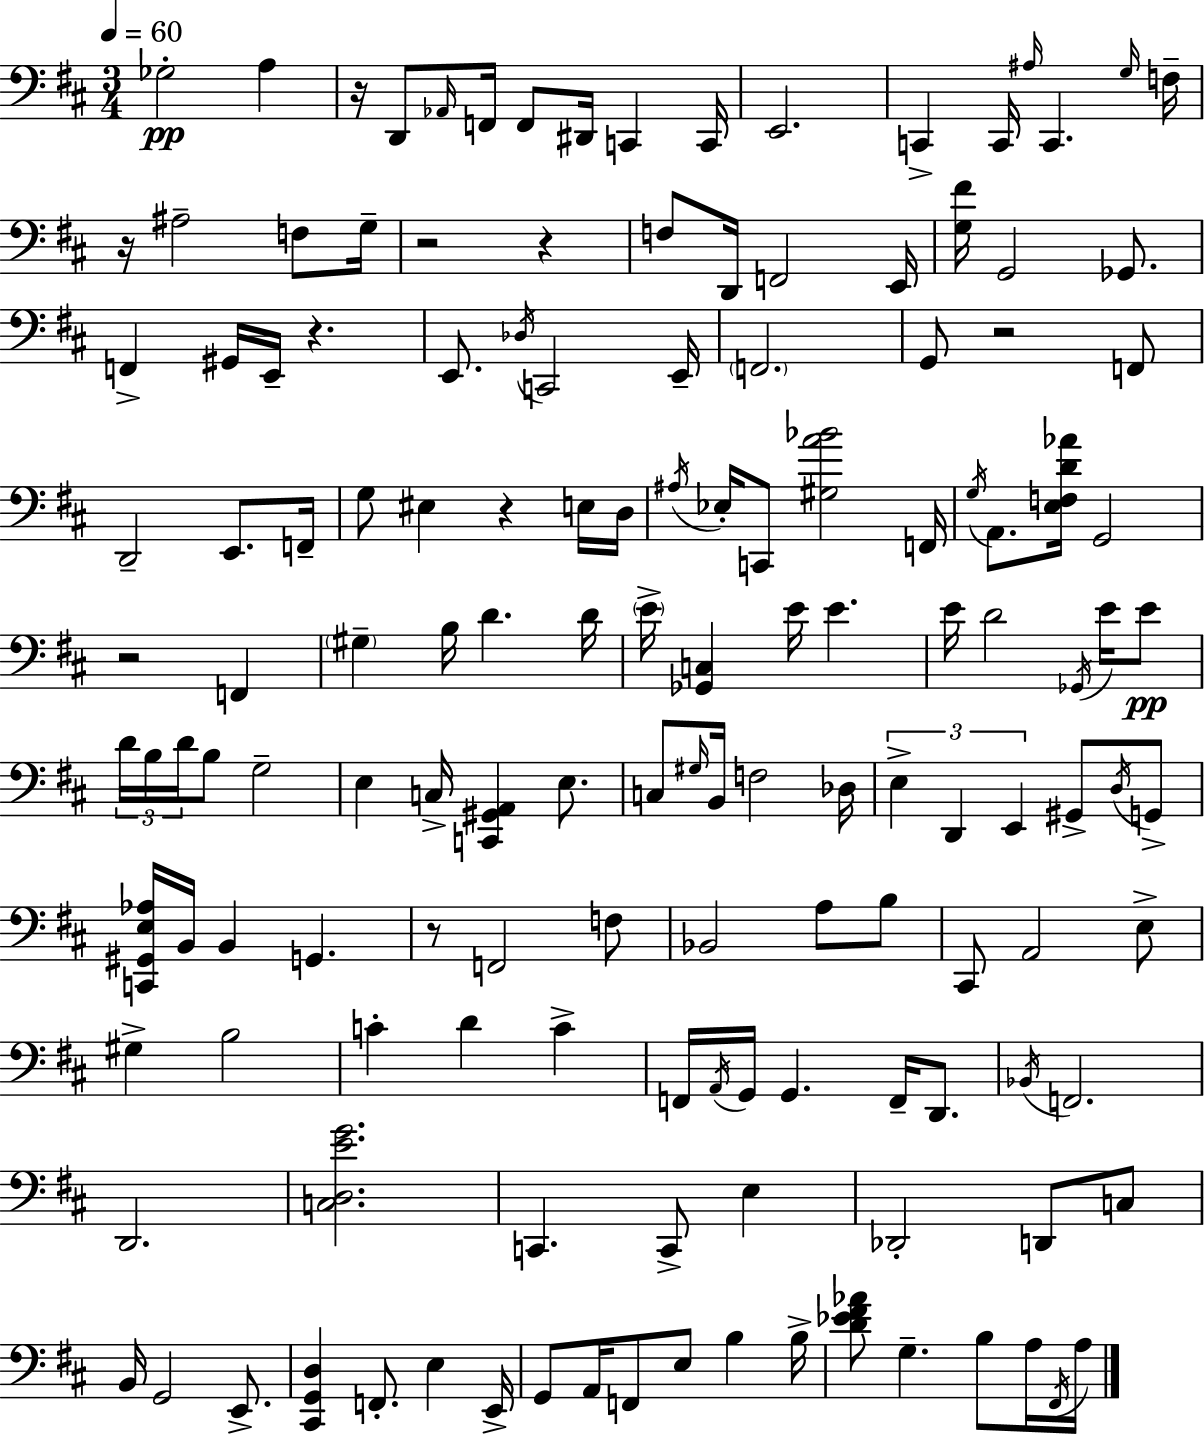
{
  \clef bass
  \numericTimeSignature
  \time 3/4
  \key d \major
  \tempo 4 = 60
  ges2-.\pp a4 | r16 d,8 \grace { aes,16 } f,16 f,8 dis,16 c,4 c,16 | e,2. | c,4-> c,16 \grace { ais16 } c,4. \grace { g16 } f16-- | \break r16 ais2-- f8 g16-- | r2 r4 | f8 d,16 f,2 e,16 | <g fis'>16 g,2 ges,8. | \break f,4-> gis,16 e,16-- r4. | e,8. \acciaccatura { des16 } c,2 e,16-- | \parenthesize f,2. | g,8 r2 f,8 | \break d,2-- e,8. f,16-- | g8 eis4 r4 e16 d16 | \acciaccatura { ais16 } ees16-. c,8 <gis a' bes'>2 f,16 | \acciaccatura { g16 } a,8. <e f d' aes'>16 g,2 | \break r2 f,4 | \parenthesize gis4-- b16 d'4. d'16 | \parenthesize e'16-> <ges, c>4 e'16 e'4. | e'16 d'2 \acciaccatura { ges,16 } e'16 e'8\pp | \break \tuplet 3/2 { d'16 b16 d'16 } b8 g2-- | e4 c16-> <c, gis, a,>4 e8. | c8 \grace { gis16 } b,16 f2 des16 | \tuplet 3/2 { e4-> d,4 e,4 } gis,8-> \acciaccatura { d16 } g,8-> | \break <c, gis, e aes>16 b,16 b,4 g,4. | r8 f,2 f8 | bes,2 a8 b8 | cis,8 a,2 e8-> | \break gis4-> b2 | c'4-. d'4 c'4-> | f,16 \acciaccatura { a,16 } g,16 g,4. f,16-- d,8. | \acciaccatura { bes,16 } f,2. | \break d,2. | <c d e' g'>2. | c,4. c,8-> e4 | des,2-. d,8 c8 | \break b,16 g,2 e,8.-> | <cis, g, d>4 f,8.-. e4 e,16-> | g,8 a,16 f,8 e8 b4 b16-> | <d' ees' fis' aes'>8 g4.-- b8 a16 \acciaccatura { fis,16 } a16 | \break \bar "|."
}